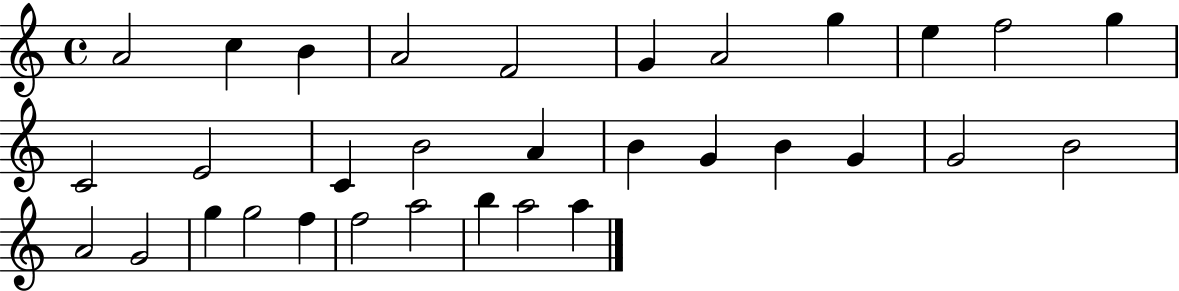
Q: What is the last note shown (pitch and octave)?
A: A5